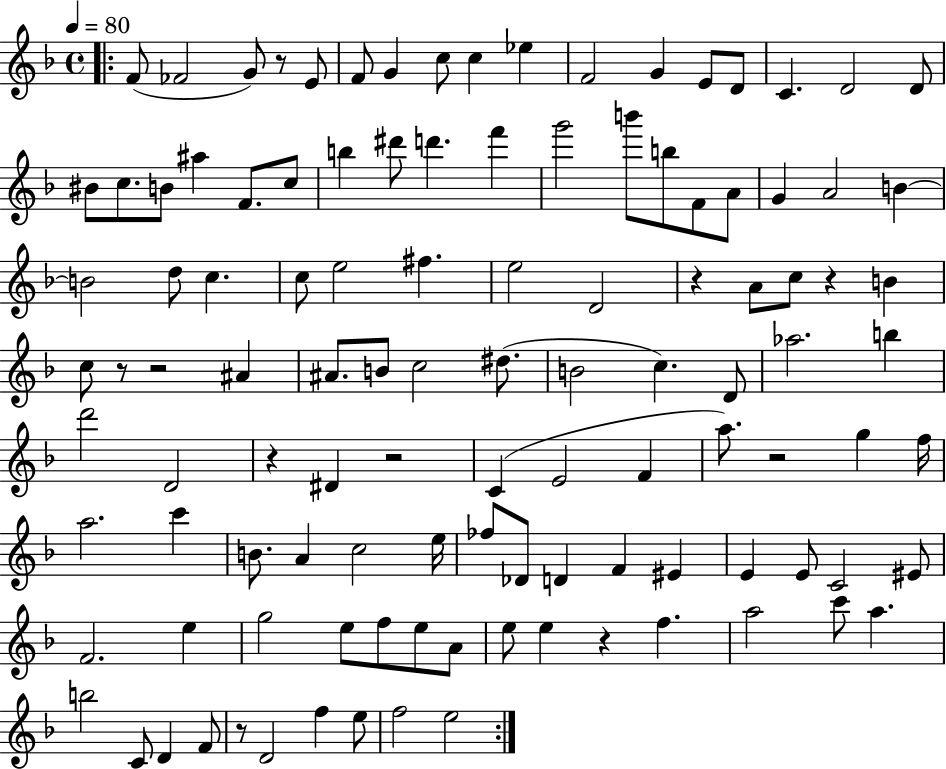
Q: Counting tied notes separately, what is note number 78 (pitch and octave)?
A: E4